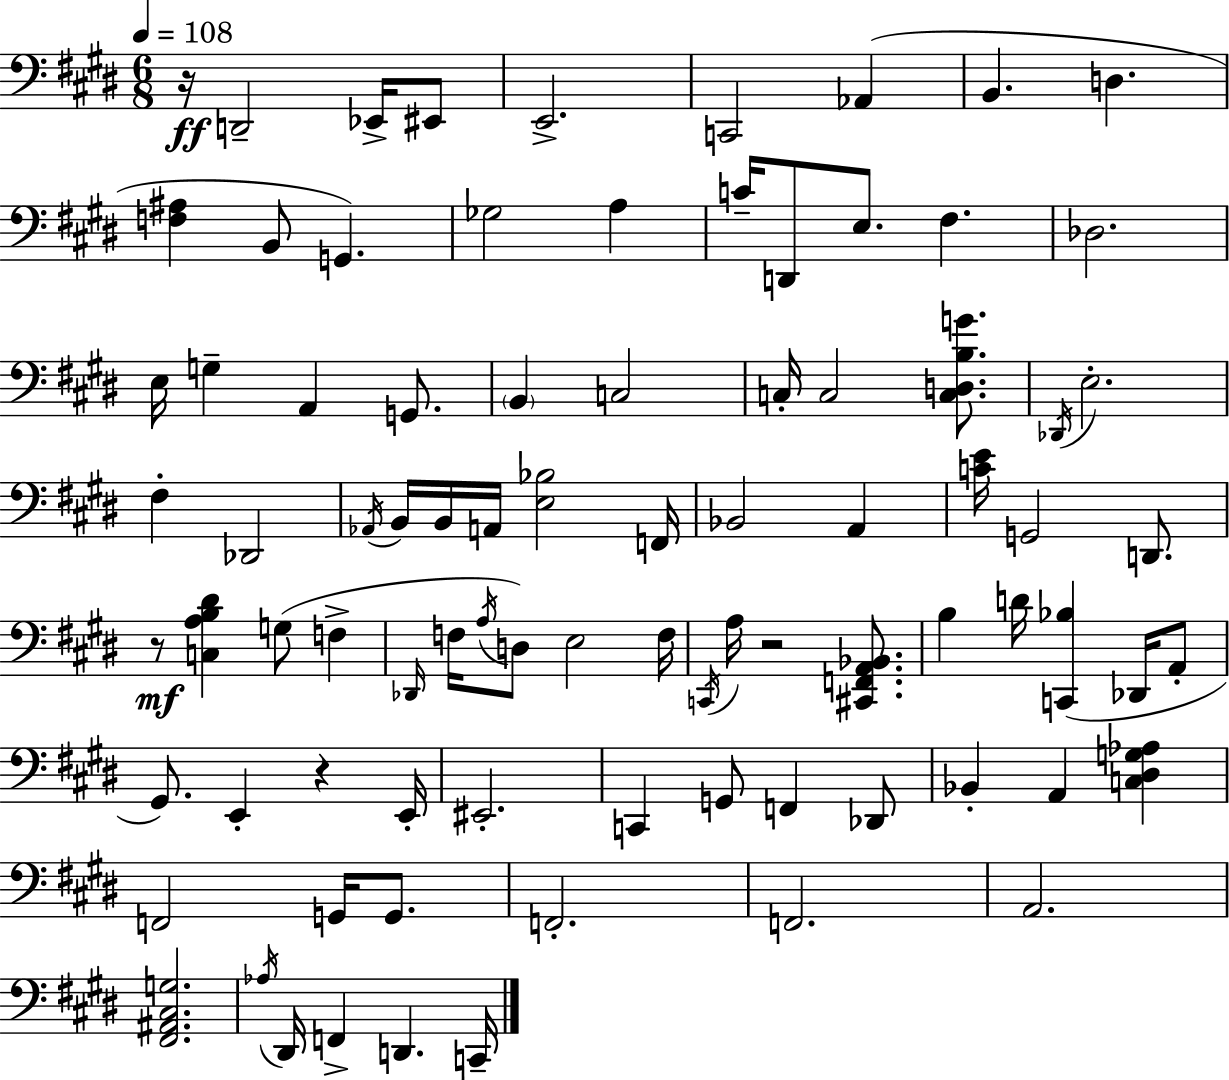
X:1
T:
M:6/8
L:1/8
Q:1/4=108
K:E clef=bass
!ff!z/2 !tenuto!=D,,4 !accent!_E,,/2 ^E,, | !accent!E,,6 | =C,,4 (_A,,2 | B,,3 =D,3 |
[=F,^A,]2 B,, =G,,3) | _G,4 A,2 | !tenuto!=C/2 =D,, E,3/2 F,3 | _D,6 |
E,/2 !tenuto!=G,2 A,,2 =G,,3/2 | B,,2 =C,4 | .=C,/2 =C,4 [=C,=D,B,=G]3/2 | {/_D,,/2} .E,6 |
.F,2 _D,,4 | {/_A,,/2} B,,/2 B,,/2 =A,,/2 [E,_B,]4 =F,,/2 | _B,,4 A,,2 | [=CE]/2 =G,,4 =D,,3/2 |
!mf!z [=C,A,B,D]2 (=G, !accent!=F,2 | {_D,,/2} =F,/2 {/A,/2} =D,) E,4 =F,/2 | {/=C,,/2} A,/2 z4 [^C,,=F,,A,,_B,,]3/2 | B,2 =D/2 ([=C,,_B,]2 _D,,/2 .A,, |
G,,3/2) .E,,2 z2 .E,,/2 | .^E,,6 | =C,,2 =G,, =F,,2 _D,, | ._B,,2 A,,2 [=C,D,=G,_A,]2 |
=F,,4 =G,,/2 =G,,3/2 | .=F,,6 | =F,,6 | A,,6 |
[F,,^A,,C,=G,]6 | {/_A,/2} D,,/2 !accent!=F,,2 =D,,3 !tenuto!=C,,/2 |]